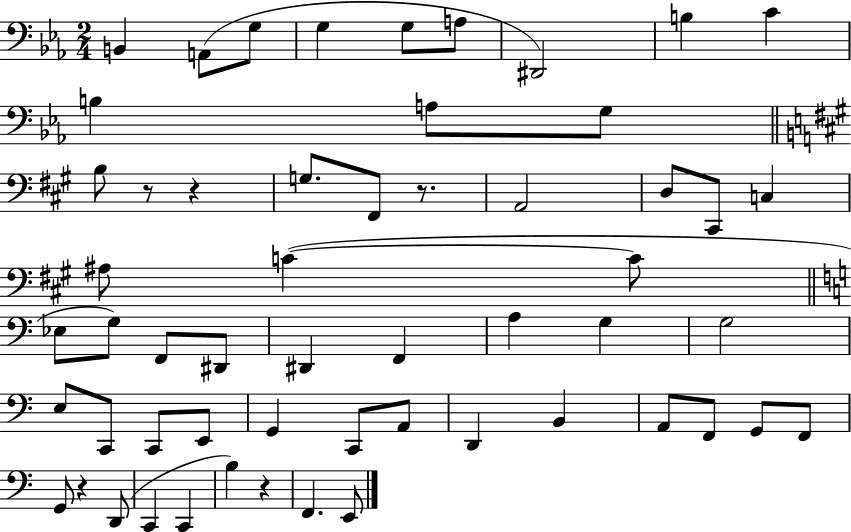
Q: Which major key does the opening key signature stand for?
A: Eb major